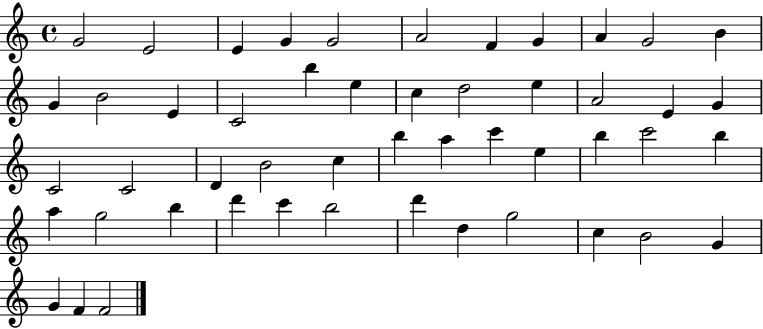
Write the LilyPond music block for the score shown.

{
  \clef treble
  \time 4/4
  \defaultTimeSignature
  \key c \major
  g'2 e'2 | e'4 g'4 g'2 | a'2 f'4 g'4 | a'4 g'2 b'4 | \break g'4 b'2 e'4 | c'2 b''4 e''4 | c''4 d''2 e''4 | a'2 e'4 g'4 | \break c'2 c'2 | d'4 b'2 c''4 | b''4 a''4 c'''4 e''4 | b''4 c'''2 b''4 | \break a''4 g''2 b''4 | d'''4 c'''4 b''2 | d'''4 d''4 g''2 | c''4 b'2 g'4 | \break g'4 f'4 f'2 | \bar "|."
}